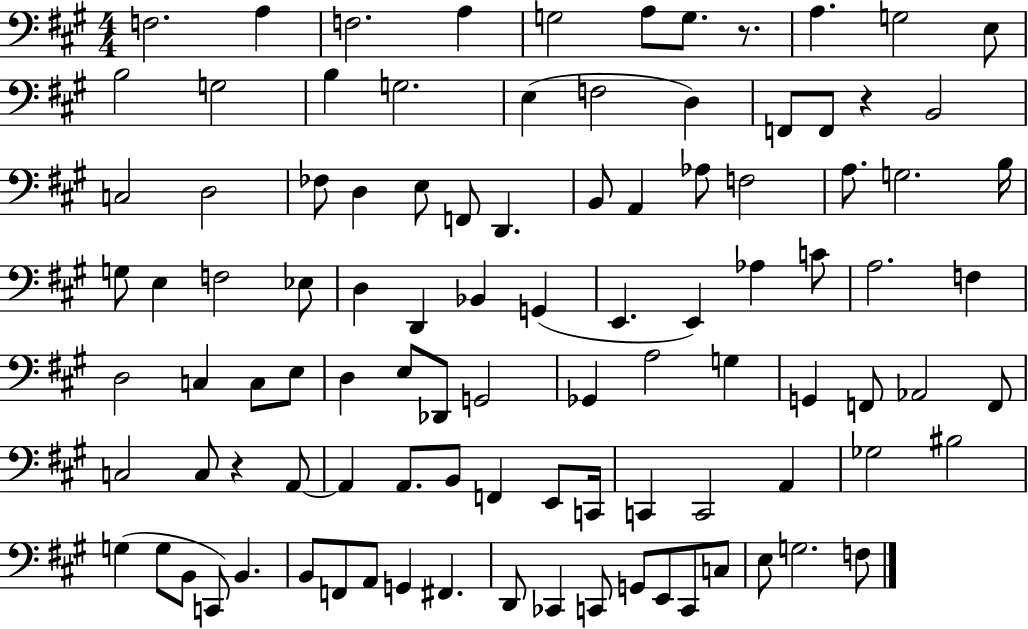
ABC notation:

X:1
T:
M:4/4
L:1/8
K:A clef=bass
=F,6 A,2 | =F,6 A,2 | =G,4 A, =G,3/2 z3/2 | A,3 =G,4 E, |
B,4 =G,4 | B,2 =G,6 | (E,2 =F,4 D,2) | =F,, =F,, z2 B,,4 |
=C,4 D,4 | _F, D,2 E, =F,, D,,3 | B,, A,,2 _A, =F,4 | A,3/2 =G,6 B,/2 |
=G, E,2 =F,4 _E, | D,2 D,,2 _B,,2 (=G,,2 | E,,3 E,,2) _A,2 =C | A,6 =F,2 |
D,4 =C,2 =C, E, | D,2 E, _D,, =G,,4 | _G,,2 A,4 =G,2 | =G,,2 =F,, _A,,4 =F,, |
=C,4 =C, z2 A,,- | A,,2 A,,3/2 B,, =F,,2 E,, =C,,/2 | =C,,2 =C,,4 A,,2 | _G,4 ^B,4 |
(=G,2 =G, B,, =C,,) B,,3 | B,, =F,, A,, =G,,2 ^F,,3 | D,, _C,,2 =C,, =G,, E,, =C,, =C, | E, =G,6 =F, |]